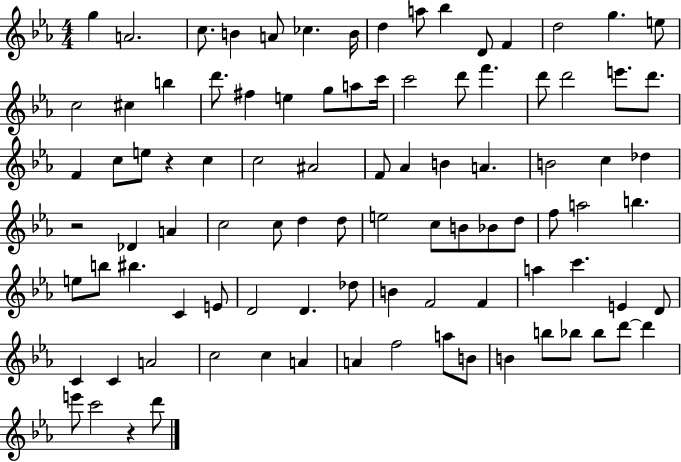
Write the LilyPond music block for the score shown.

{
  \clef treble
  \numericTimeSignature
  \time 4/4
  \key ees \major
  g''4 a'2. | c''8. b'4 a'8 ces''4. b'16 | d''4 a''8 bes''4 d'8 f'4 | d''2 g''4. e''8 | \break c''2 cis''4 b''4 | d'''8. fis''4 e''4 g''8 a''8 c'''16 | c'''2 d'''8 f'''4. | d'''8 d'''2 e'''8. d'''8. | \break f'4 c''8 e''8 r4 c''4 | c''2 ais'2 | f'8 aes'4 b'4 a'4. | b'2 c''4 des''4 | \break r2 des'4 a'4 | c''2 c''8 d''4 d''8 | e''2 c''8 b'8 bes'8 d''8 | f''8 a''2 b''4. | \break e''8 b''8 bis''4. c'4 e'8 | d'2 d'4. des''8 | b'4 f'2 f'4 | a''4 c'''4. e'4 d'8 | \break c'4 c'4 a'2 | c''2 c''4 a'4 | a'4 f''2 a''8 b'8 | b'4 b''8 bes''8 bes''8 d'''8~ d'''4 | \break e'''8 c'''2 r4 d'''8 | \bar "|."
}